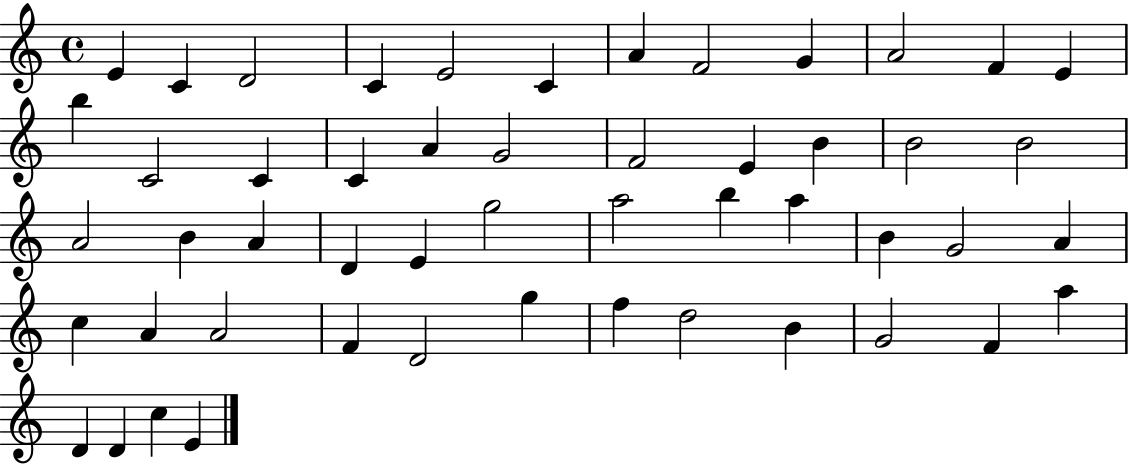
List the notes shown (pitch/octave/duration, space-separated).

E4/q C4/q D4/h C4/q E4/h C4/q A4/q F4/h G4/q A4/h F4/q E4/q B5/q C4/h C4/q C4/q A4/q G4/h F4/h E4/q B4/q B4/h B4/h A4/h B4/q A4/q D4/q E4/q G5/h A5/h B5/q A5/q B4/q G4/h A4/q C5/q A4/q A4/h F4/q D4/h G5/q F5/q D5/h B4/q G4/h F4/q A5/q D4/q D4/q C5/q E4/q